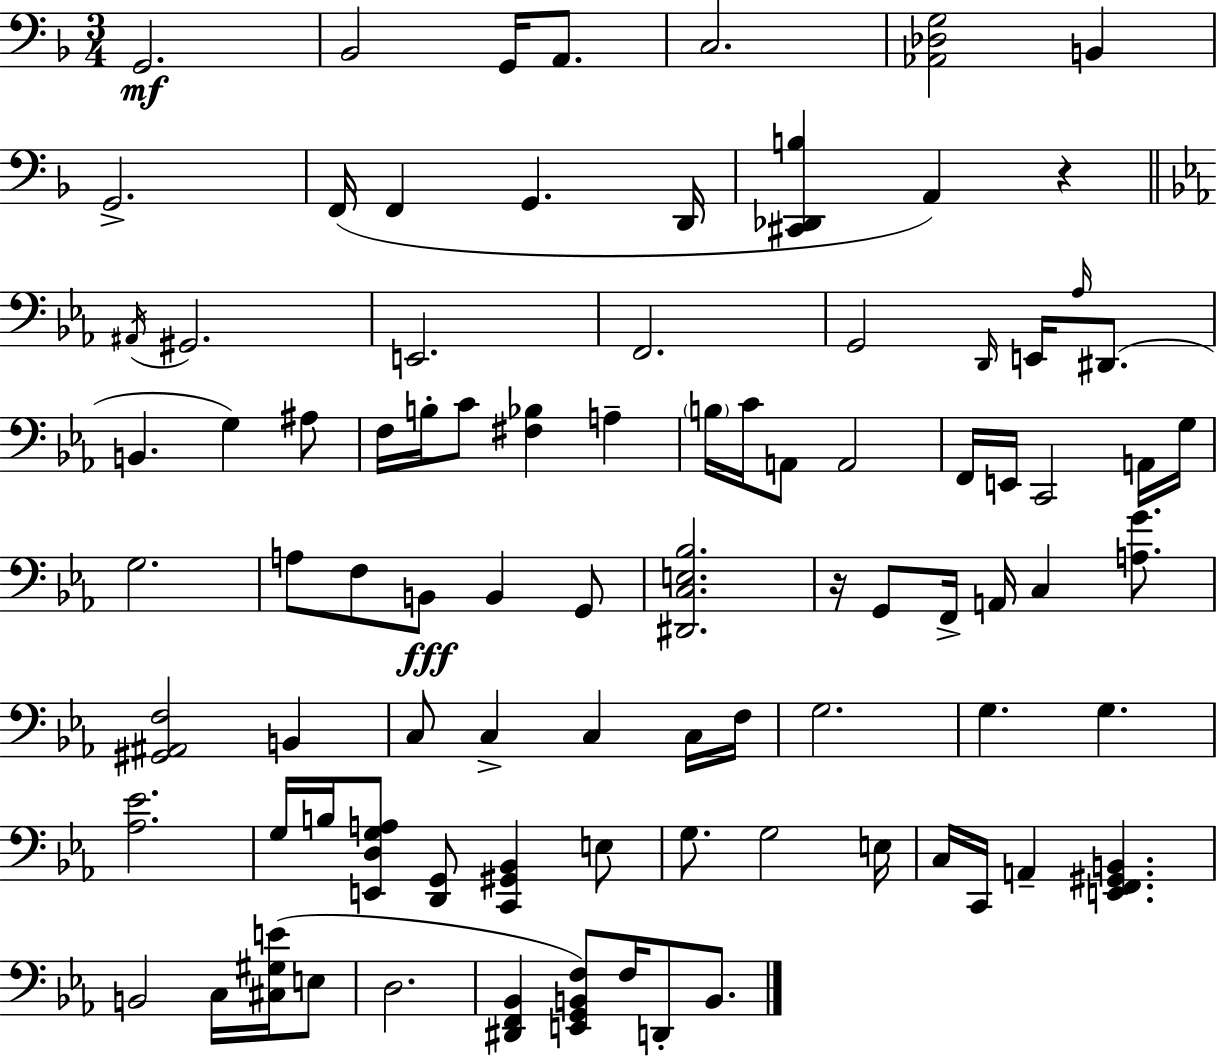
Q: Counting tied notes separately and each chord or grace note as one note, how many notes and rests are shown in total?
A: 88